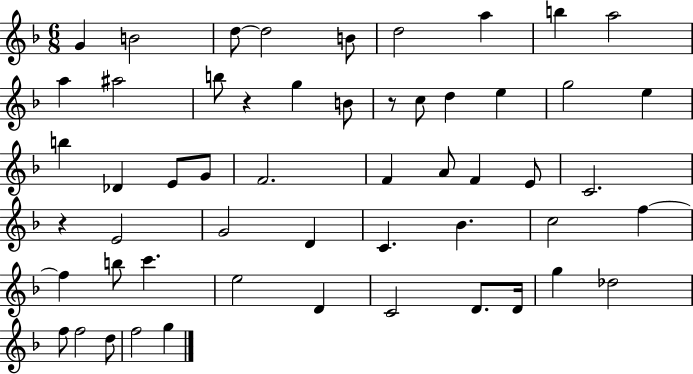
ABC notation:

X:1
T:
M:6/8
L:1/8
K:F
G2 =B4 | d- d4 =B | d4 a2 | =b2 a4 |
a2 ^a4 | =b z2 g2 =B | z c d2 e2 | g4 e2 |
=b2 _D2 E G | F6 | F2 A F2 E | C6 |
z2 E4 | G4 D2 | C3 B3 | c4 f2- |
f2 =b c'3 | e4 D2 | C4 D3/2 D/2 | g2 _d4 |
f f4 d | f4 g2 |]